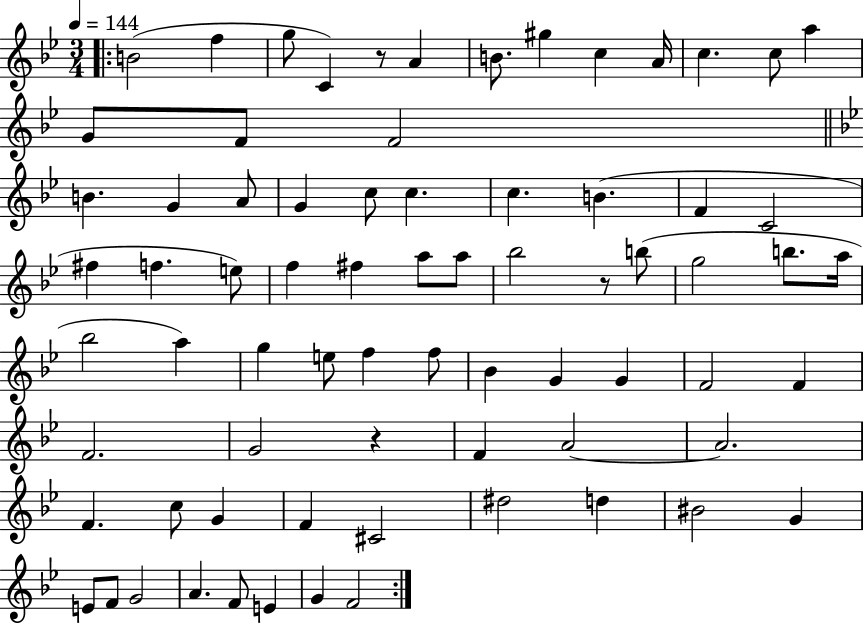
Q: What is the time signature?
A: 3/4